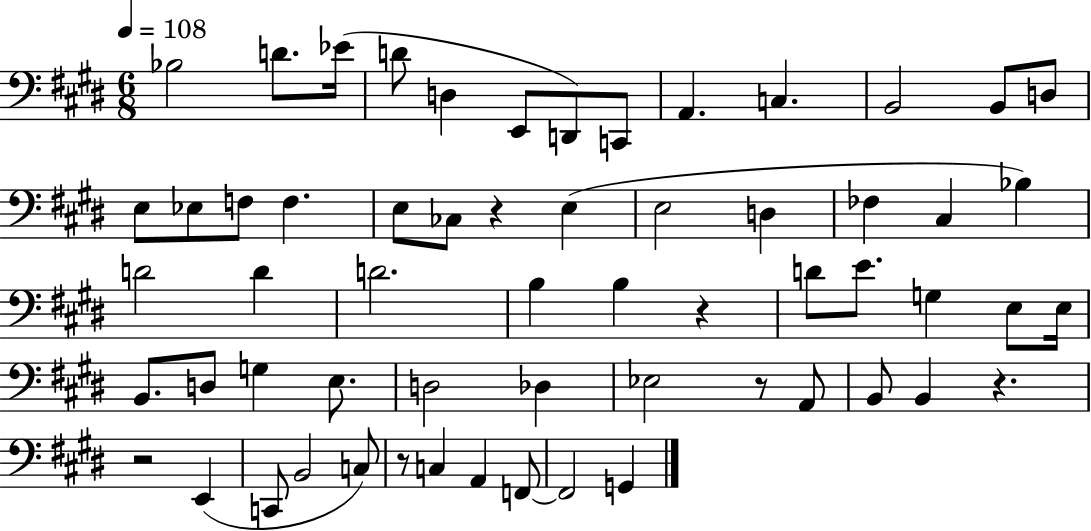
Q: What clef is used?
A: bass